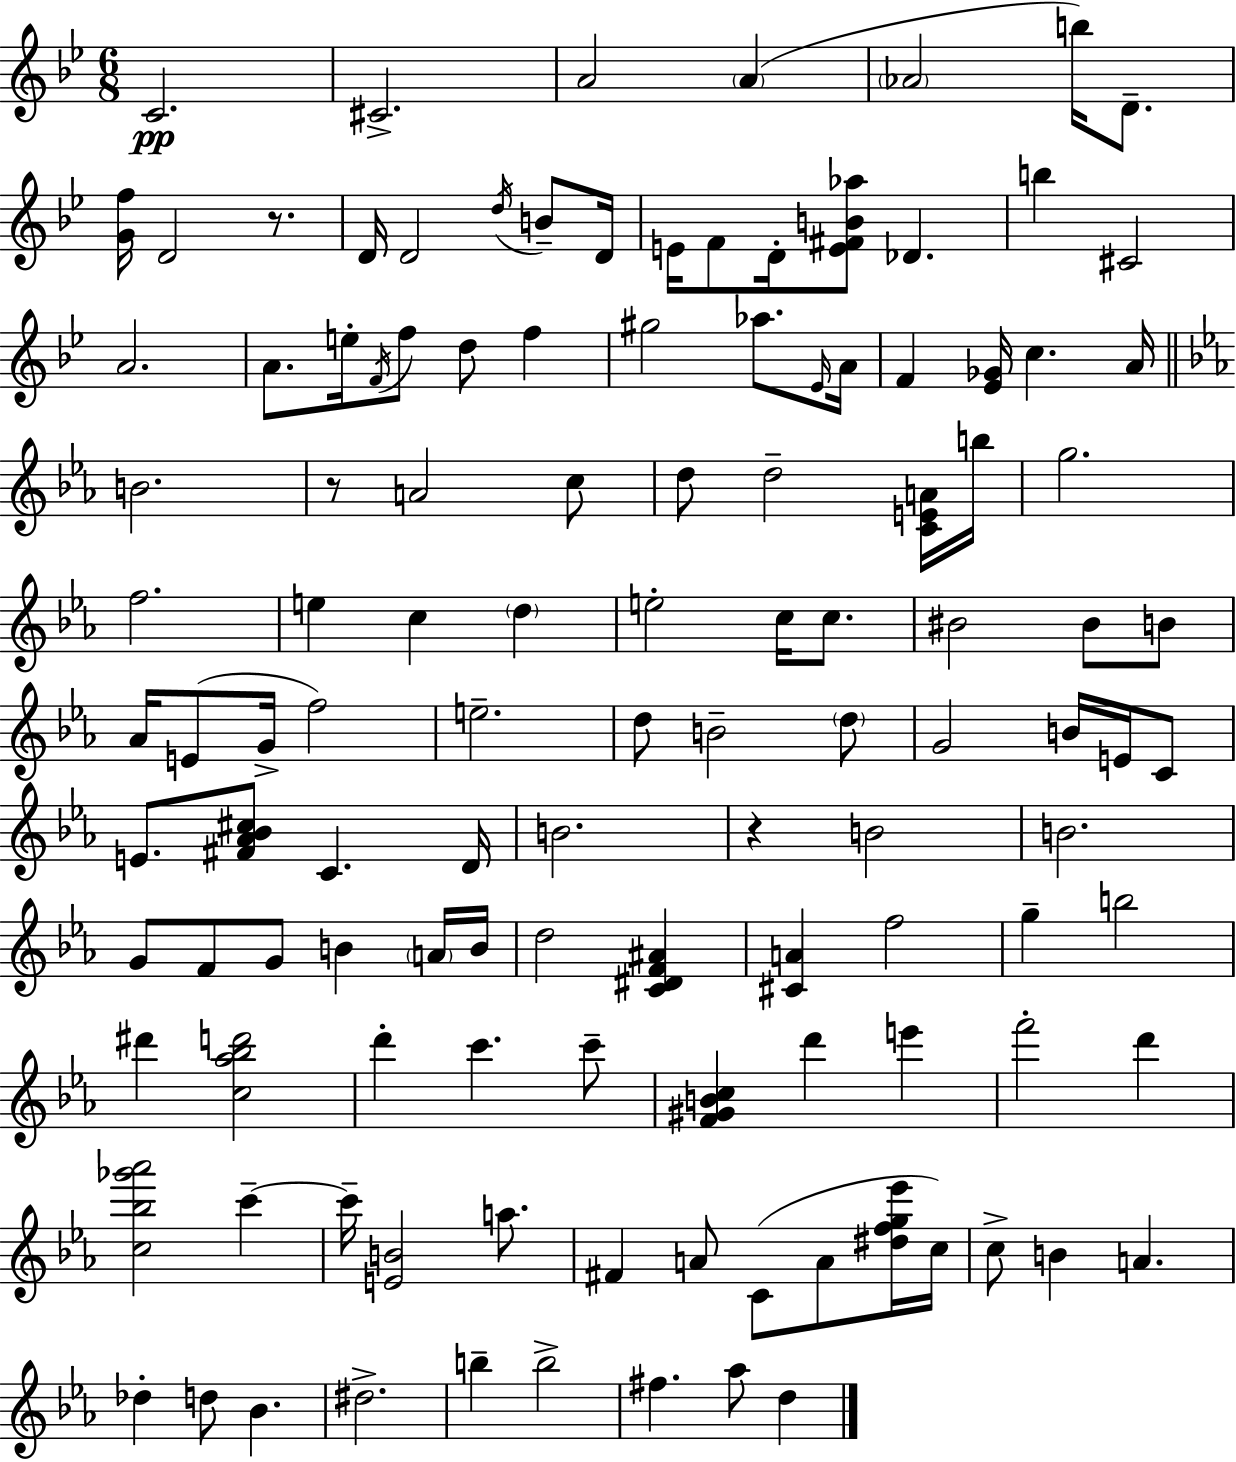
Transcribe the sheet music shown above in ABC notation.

X:1
T:
M:6/8
L:1/8
K:Gm
!pp!C6 | !accent!^C6 | A4 (A2 | _A4 =b/2) !tenuto!D3/2 |
[Gf]/2 D4 z3/2 | D/2 D4 {/d/2} !tenuto!=B D/2 | =E/2 F .D/2 [=E^F=B_a] _D3 | =b2 ^C4 |
A6 | A3/2 .=e/2 {/F/2} f d f2 | ^g4 _a3/2 {E/2} =A/2 | F2 [E_G]/2 c3 A/2 ||
K:Eb
=B6 | z =A4 c | d !tenuto!d4 [C=E=A]/2 =b/2 | g6 |
f6 | =e2 c2 d2 | .=e4 c/2 c3/2 | ^B4 ^B =B |
A/2 (=E !accent!G/2 f4) | !tenuto!=e6 | d !tenuto!=B4 d | G4 =B/2 =E/2 C |
=E3/2 [^FAB^c] =C3 D/2 | =B6 | z2 =B4 | =B6 |
G F G =B2 =A/2 =B/2 | d4 [C^DF^A]2 | [^C=A]2 f4 | !tenuto!g2 =b4 |
^d'2 [cab=d']4 | .d'2 c'3 !tenuto!c' | [F^G=Bc]2 d'2 =e'2 | .f'4 d'2 |
[cb_g'a']4 !tenuto!c'2- | !tenuto!c'/2 [=E=B]4 =a3/2 | ^F2 =A (C =A [^d=fge']/2 c/2) | !accent!c =B2 =A3 |
._d2 =d B3 | !accent!^d6 | !tenuto!=b2 !accent!=b4 | ^f3 a d2 |]